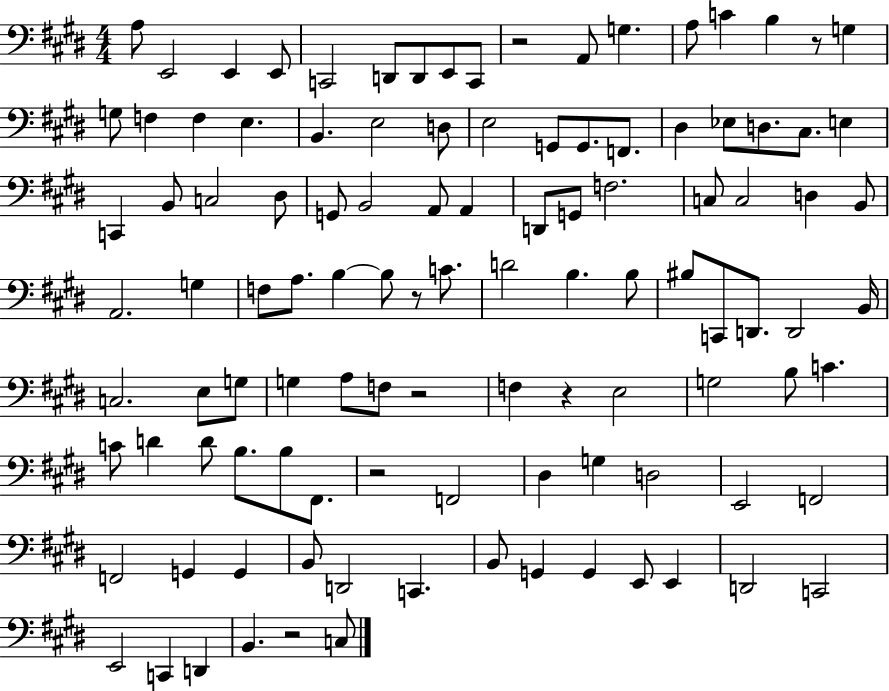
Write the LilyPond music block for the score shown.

{
  \clef bass
  \numericTimeSignature
  \time 4/4
  \key e \major
  a8 e,2 e,4 e,8 | c,2 d,8 d,8 e,8 c,8 | r2 a,8 g4. | a8 c'4 b4 r8 g4 | \break g8 f4 f4 e4. | b,4. e2 d8 | e2 g,8 g,8. f,8. | dis4 ees8 d8. cis8. e4 | \break c,4 b,8 c2 dis8 | g,8 b,2 a,8 a,4 | d,8 g,8 f2. | c8 c2 d4 b,8 | \break a,2. g4 | f8 a8. b4~ b8 r8 c'8. | d'2 b4. b8 | bis8 c,8 d,8. d,2 b,16 | \break c2. e8 g8 | g4 a8 f8 r2 | f4 r4 e2 | g2 b8 c'4. | \break c'8 d'4 d'8 b8. b8 fis,8. | r2 f,2 | dis4 g4 d2 | e,2 f,2 | \break f,2 g,4 g,4 | b,8 d,2 c,4. | b,8 g,4 g,4 e,8 e,4 | d,2 c,2 | \break e,2 c,4 d,4 | b,4. r2 c8 | \bar "|."
}